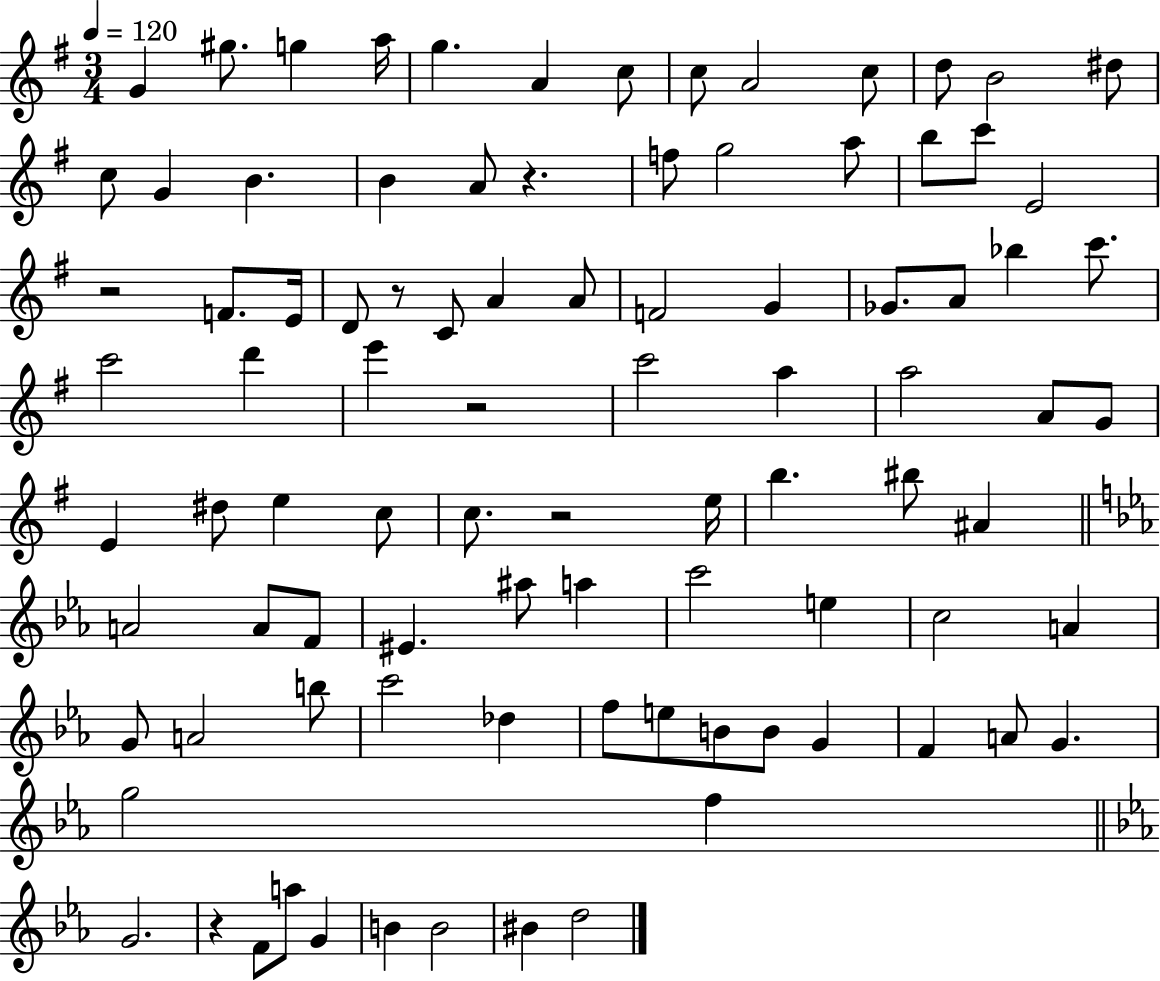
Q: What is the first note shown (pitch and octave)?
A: G4